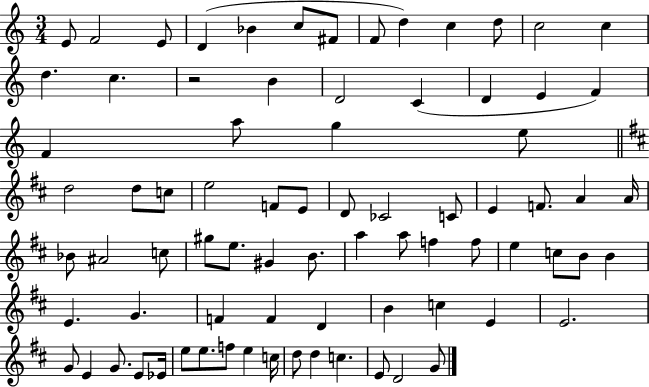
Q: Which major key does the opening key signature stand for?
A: C major